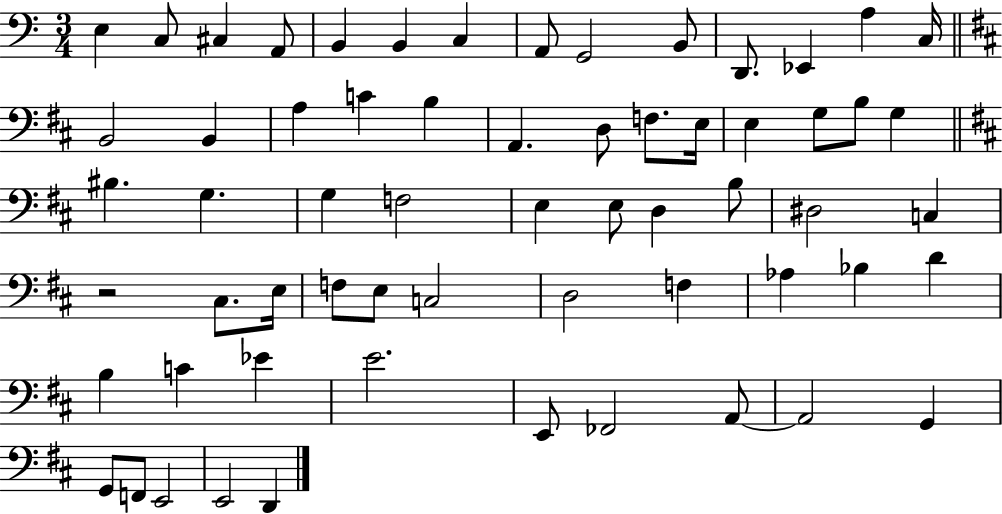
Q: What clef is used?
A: bass